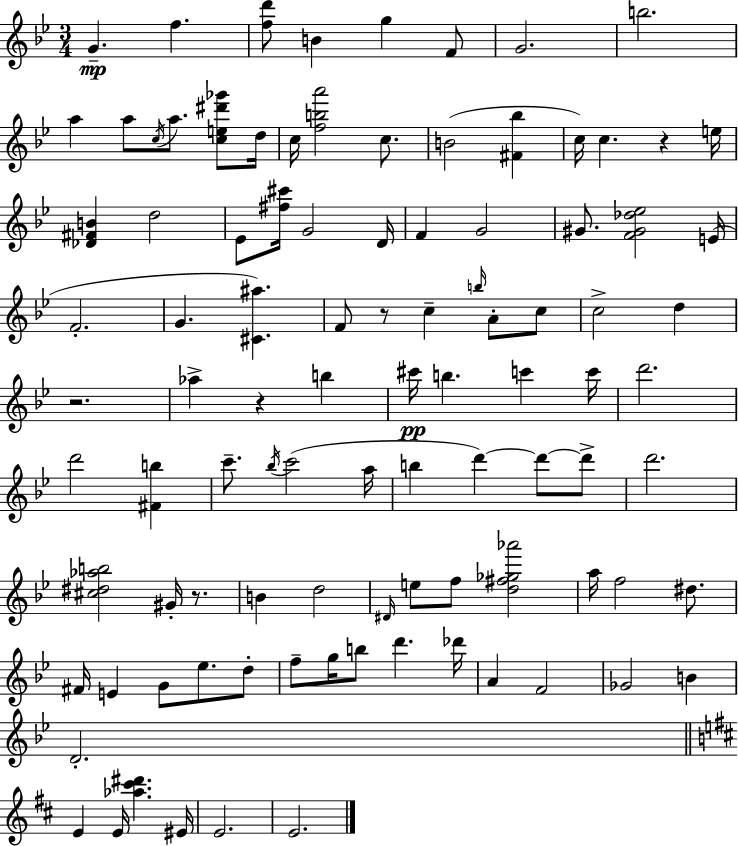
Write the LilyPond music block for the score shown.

{
  \clef treble
  \numericTimeSignature
  \time 3/4
  \key g \minor
  g'4.--\mp f''4. | <f'' d'''>8 b'4 g''4 f'8 | g'2. | b''2. | \break a''4 a''8 \acciaccatura { c''16 } a''8. <c'' e'' dis''' ges'''>8 d''16 | c''16 <f'' b'' a'''>2 c''8. | b'2( <fis' bes''>4 | c''16) c''4. r4 e''16 | \break <des' fis' b'>4 d''2 | ees'8 <fis'' cis'''>16 g'2 d'16 | f'4 g'2 | gis'8. <f' gis' des'' ees''>2 e'16( | \break f'2.-. | g'4. <cis' ais''>4.) | f'8 r8 c''4-- \grace { b''16 } a'8-. c''8 | c''2-> d''4 | \break r2. | aes''4-> r4 b''4 | cis'''16\pp b''4. c'''4 c'''16 | d'''2. | \break d'''2 <fis' b''>4 | c'''8.-- \acciaccatura { bes''16 }( c'''2 a''16 | b''4 d'''4~) d'''8~ d'''8-> | d'''2. | \break <cis'' dis'' aes'' b''>2 gis'16-. r8. | b'4 d''2 | \grace { dis'16 } e''8 f''8 <d'' fis'' ges'' aes'''>2 | a''16 f''2 dis''8. | \break fis'16 e'4 g'8 ees''8. d''8-. | f''8-- g''16 b''8 d'''4. des'''16 | a'4 f'2 | ges'2 b'4 | \break d'2.-. | \bar "||" \break \key d \major e'4 e'16 <aes'' cis''' dis'''>4. eis'16 | e'2. | e'2. | \bar "|."
}